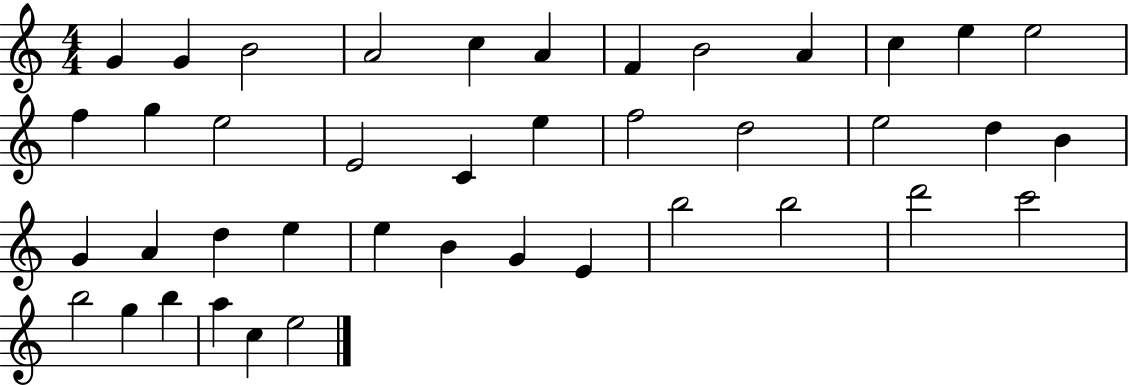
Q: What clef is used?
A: treble